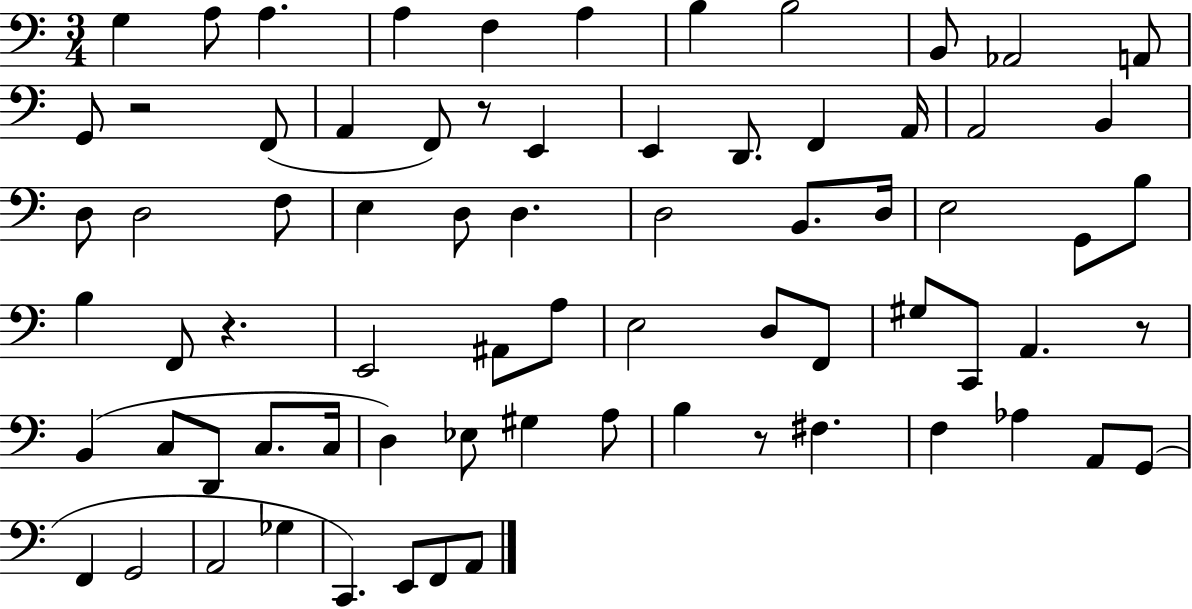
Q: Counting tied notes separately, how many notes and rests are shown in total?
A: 73